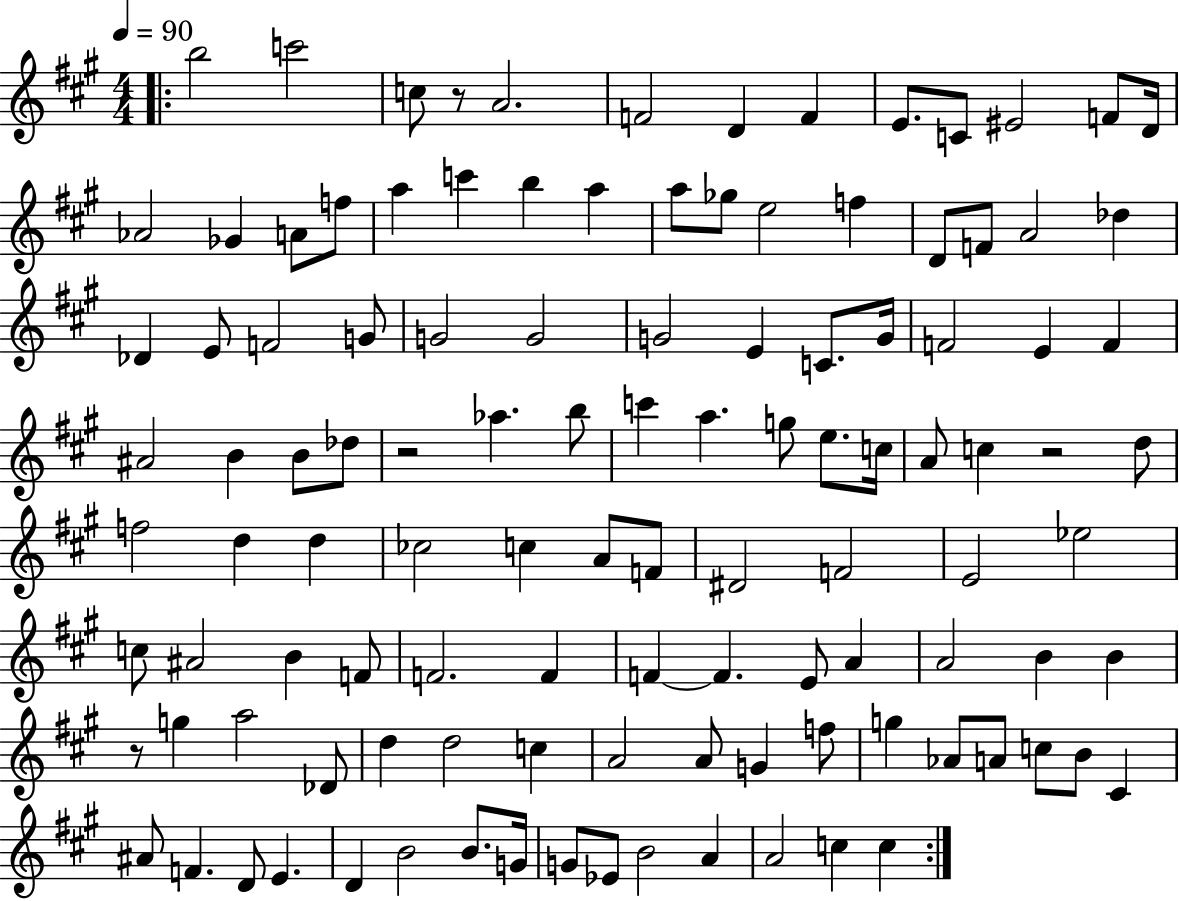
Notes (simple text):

B5/h C6/h C5/e R/e A4/h. F4/h D4/q F4/q E4/e. C4/e E#4/h F4/e D4/s Ab4/h Gb4/q A4/e F5/e A5/q C6/q B5/q A5/q A5/e Gb5/e E5/h F5/q D4/e F4/e A4/h Db5/q Db4/q E4/e F4/h G4/e G4/h G4/h G4/h E4/q C4/e. G4/s F4/h E4/q F4/q A#4/h B4/q B4/e Db5/e R/h Ab5/q. B5/e C6/q A5/q. G5/e E5/e. C5/s A4/e C5/q R/h D5/e F5/h D5/q D5/q Cb5/h C5/q A4/e F4/e D#4/h F4/h E4/h Eb5/h C5/e A#4/h B4/q F4/e F4/h. F4/q F4/q F4/q. E4/e A4/q A4/h B4/q B4/q R/e G5/q A5/h Db4/e D5/q D5/h C5/q A4/h A4/e G4/q F5/e G5/q Ab4/e A4/e C5/e B4/e C#4/q A#4/e F4/q. D4/e E4/q. D4/q B4/h B4/e. G4/s G4/e Eb4/e B4/h A4/q A4/h C5/q C5/q